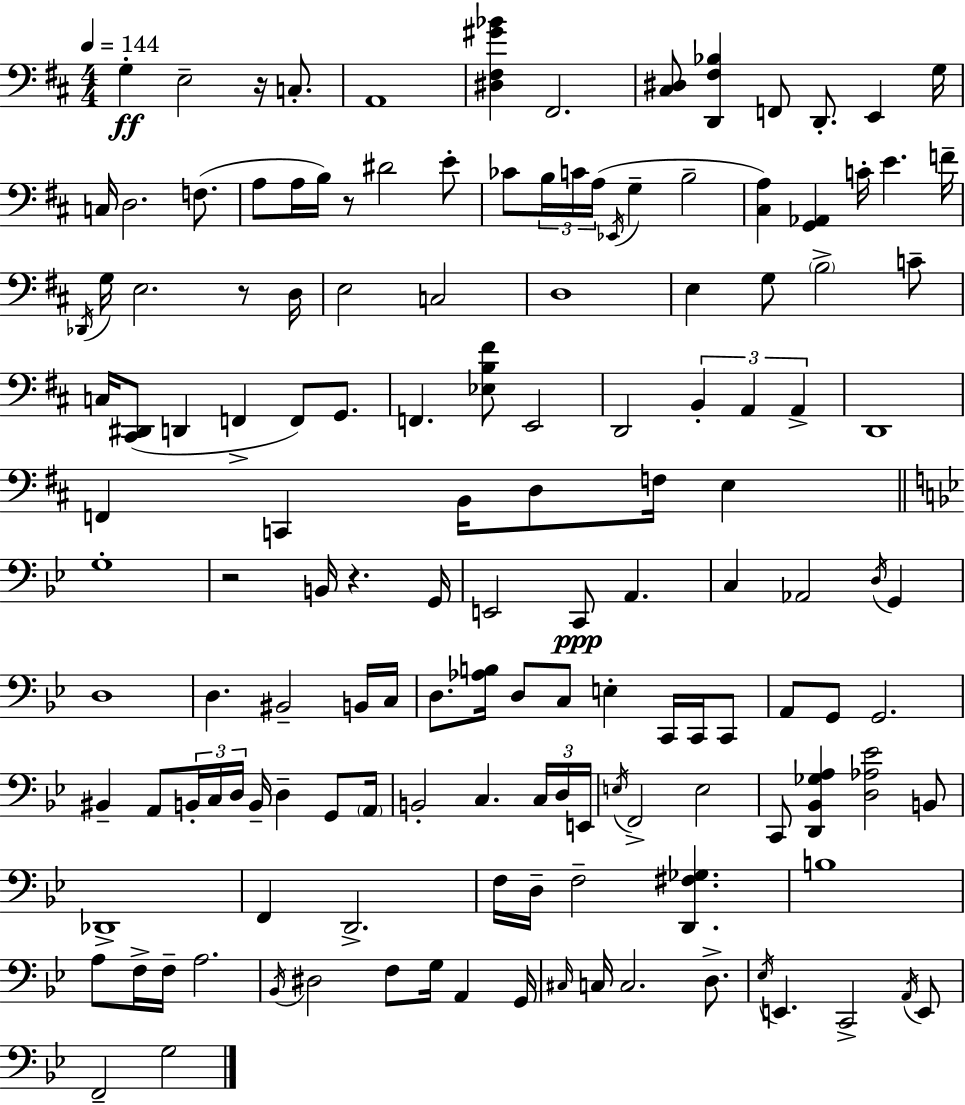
{
  \clef bass
  \numericTimeSignature
  \time 4/4
  \key d \major
  \tempo 4 = 144
  g4-.\ff e2-- r16 c8.-. | a,1 | <dis fis gis' bes'>4 fis,2. | <cis dis>8 <d, fis bes>4 f,8 d,8.-. e,4 g16 | \break c16 d2. f8.( | a8 a16 b16) r8 dis'2 e'8-. | ces'8 \tuplet 3/2 { b16 c'16 a16( } \acciaccatura { ees,16 } g4-- b2-- | <cis a>4) <g, aes,>4 c'16-. e'4. f'16-- | \break \acciaccatura { des,16 } g16 e2. r8 d16 | e2 c2 | d1 | e4 g8 \parenthesize b2-> c'8-- | \break c16 <cis, dis,>8( d,4 f,4-> f,8) g,8. | f,4. <ees b fis'>8 e,2 | d,2 \tuplet 3/2 { b,4-. a,4 a,4-> } | d,1 | \break f,4 c,4 b,16 d8 f16 e4 | \bar "||" \break \key g \minor g1-. | r2 b,16 r4. g,16 | e,2 c,8\ppp a,4. | c4 aes,2 \acciaccatura { d16 } g,4 | \break d1 | d4. bis,2-- b,16 c16 | d8. <aes b>16 d8 c8 e4-. c,16 c,16 c,8 | a,8 g,8 g,2. | \break bis,4-- a,8 \tuplet 3/2 { b,16-. c16 d16 } b,16-- d4-- g,8 \parenthesize a,16 | b,2-. c4. \tuplet 3/2 { c16 d16 e,16 } | \acciaccatura { e16 } f,2-> e2 | c,8 <d, bes, ges a>4 <d aes ees'>2 b,8 | \break des,1-> | f,4 d,2.-> | f16 d16-- f2-- <d, fis ges>4. | b1 | \break a8 f16-> f16-- a2. | \acciaccatura { bes,16 } dis2 f8 g16 a,4 g,16 | \grace { cis16 } c16 c2. d8.-> | \acciaccatura { ees16 } e,4. c,2-> \acciaccatura { a,16 } e,8 | \break f,2-- g2 | \bar "|."
}